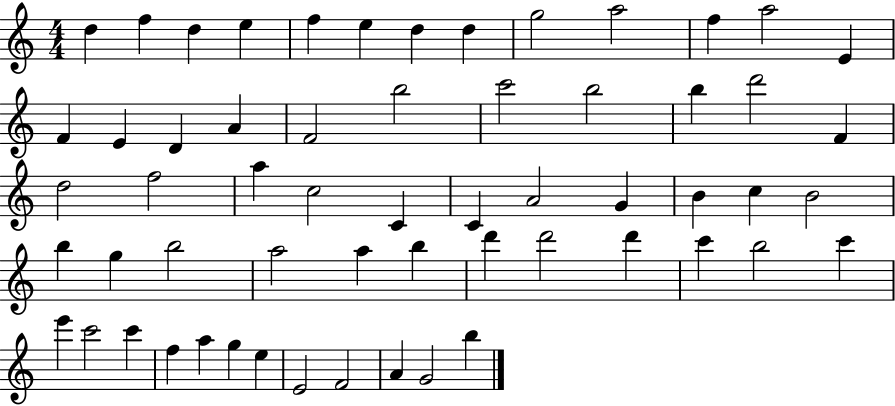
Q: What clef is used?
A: treble